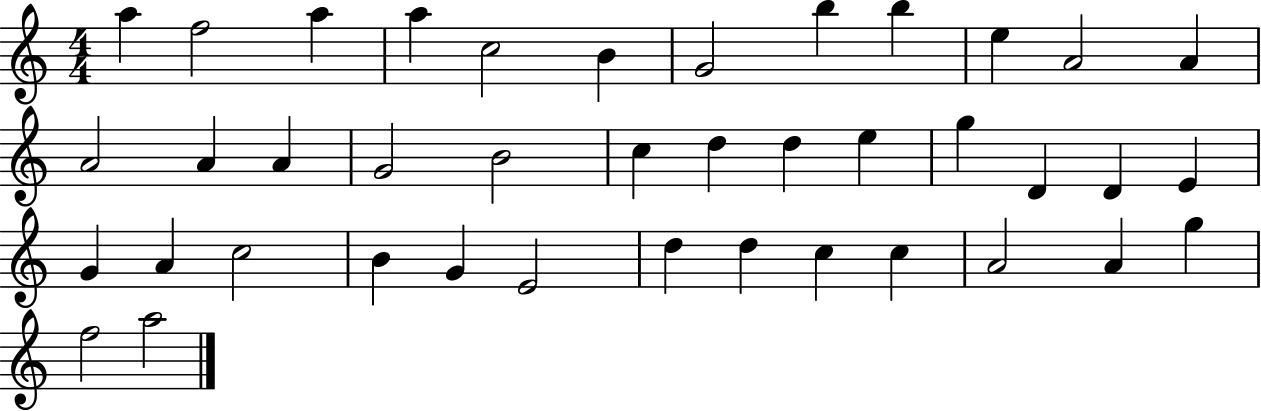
A5/q F5/h A5/q A5/q C5/h B4/q G4/h B5/q B5/q E5/q A4/h A4/q A4/h A4/q A4/q G4/h B4/h C5/q D5/q D5/q E5/q G5/q D4/q D4/q E4/q G4/q A4/q C5/h B4/q G4/q E4/h D5/q D5/q C5/q C5/q A4/h A4/q G5/q F5/h A5/h